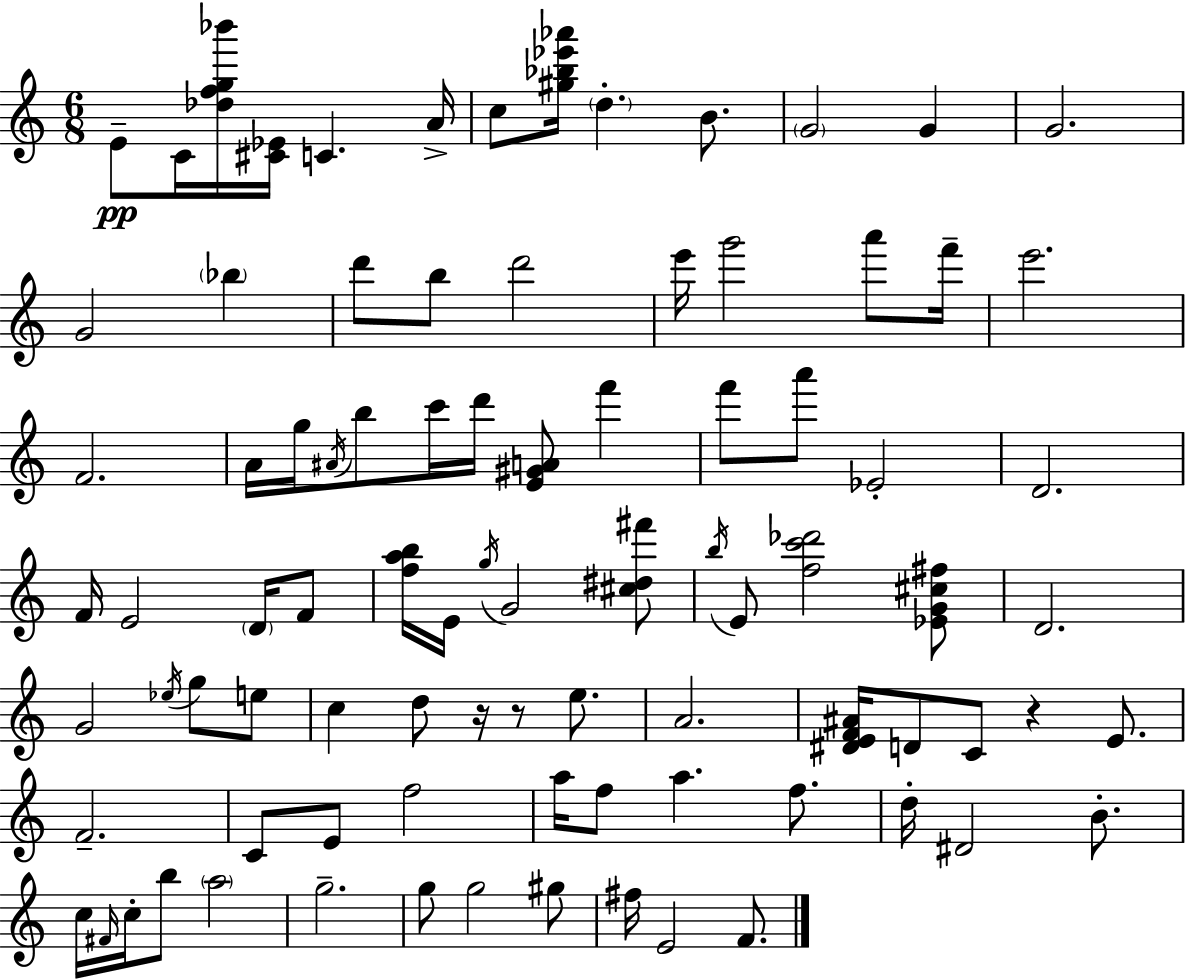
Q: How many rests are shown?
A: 3